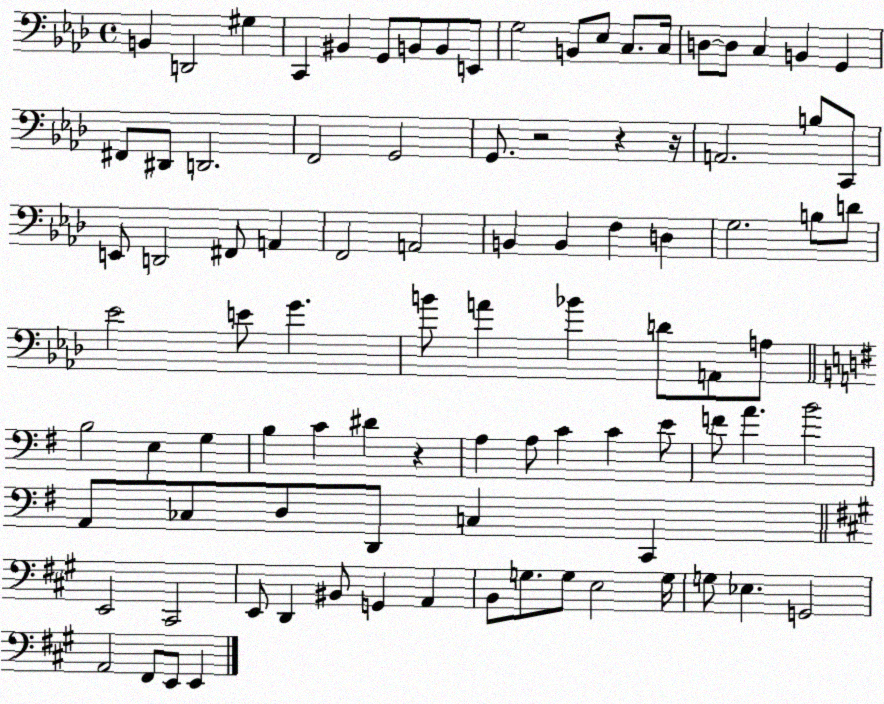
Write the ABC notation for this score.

X:1
T:
M:C
L:1/8
K:Ab clef=bass
=B,,2 =D,,4 ^G,2 | C,,2 ^B,,2 G,, =B,, =B,, =E,, | G,4 =B,, E, C,3/2 C,/2 | =D,- =D, C,2 =B,,2 G,,2 |
^F,, ^D,, =D,,6 | F,,4 G,,4 | G,,3/2 z4 z2 z/2 | =A,,6 =B, C,, |
=E,, =D,,4 ^F,, =A,,2 | F,,4 =A,,4 | =B,,2 =B,,2 F,2 =D,2 | G,6 =B, =D |
E4 =E G3 | =B =A2 _B2 =D =A,, =A, ||
K:G clef=bass
B,4 E,2 G,2 | B,2 C2 ^D2 z2 | A,2 A, C2 C2 E | =F A3 B4 |
A,, _C, D, D,, =C,2 =C,,2 ||
K:A clef=bass
E,,4 C,,4 | E,, D,,2 ^B,, =G,,2 A,,2 | B,, =G,3/2 =G, E,4 =G,/2 | =G, _E,3 =G,,4 |
A,,4 F,, E,, E,,2 |]